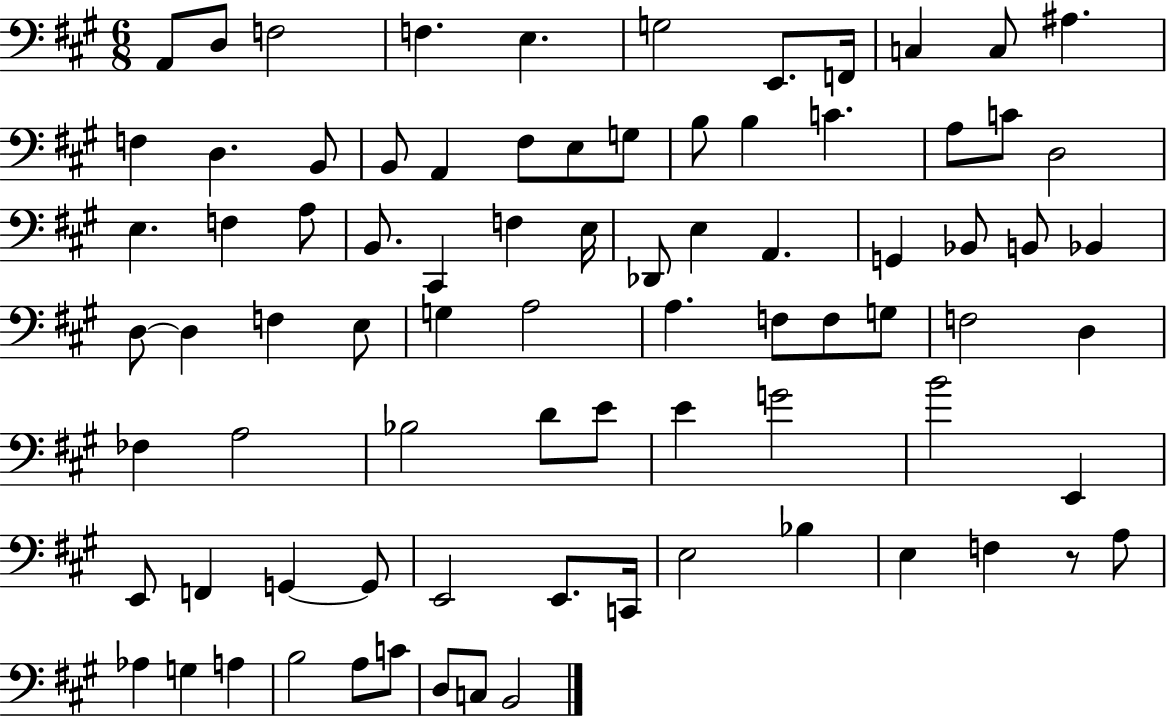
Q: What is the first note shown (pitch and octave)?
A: A2